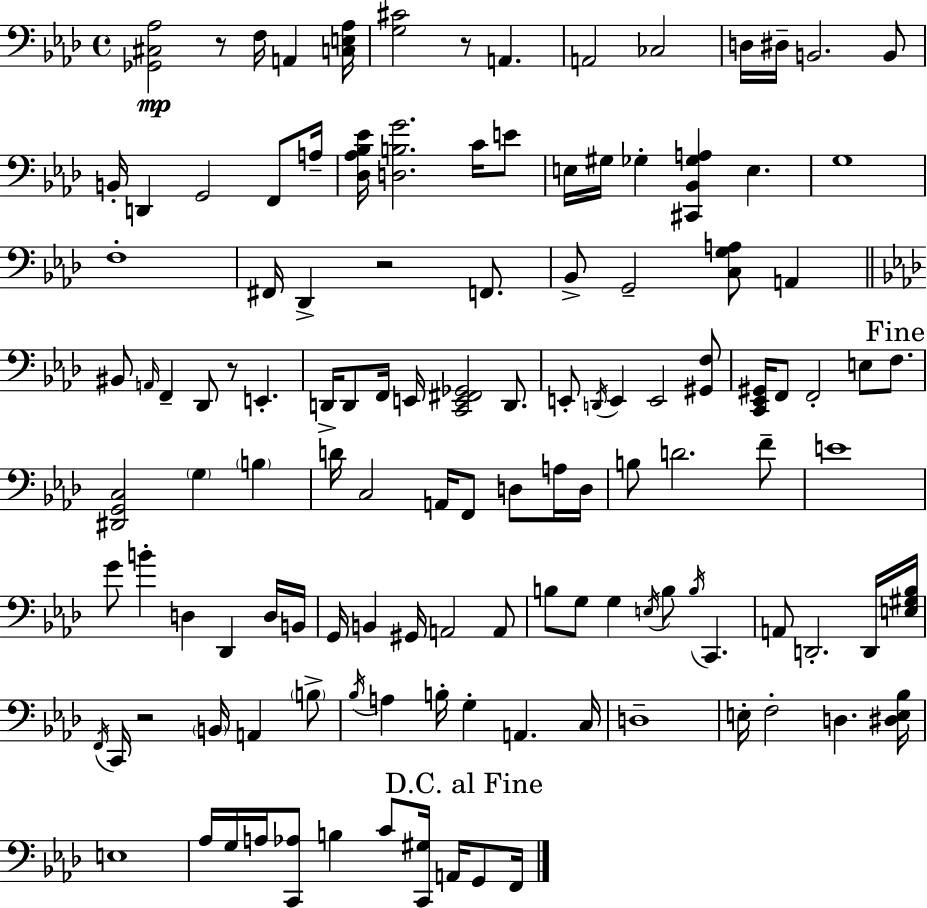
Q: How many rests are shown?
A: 5